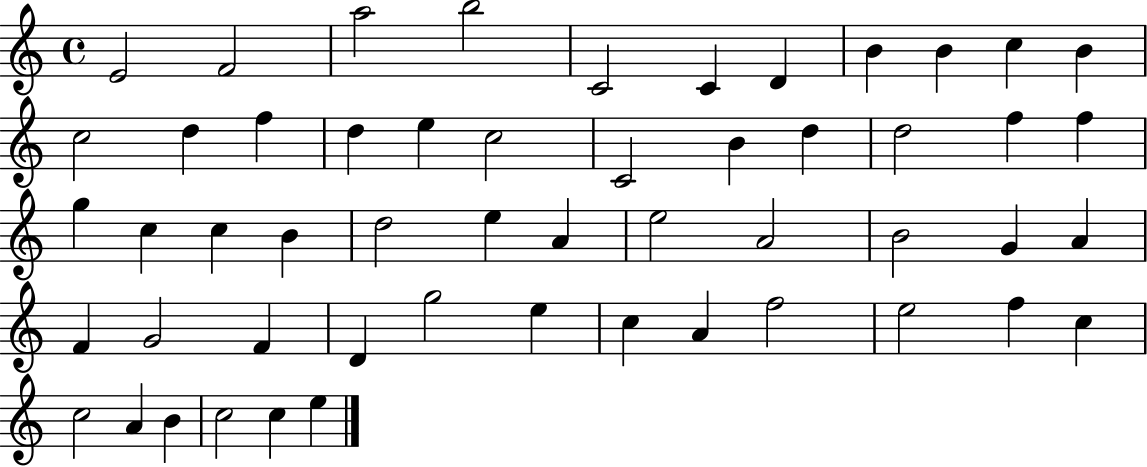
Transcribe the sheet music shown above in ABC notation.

X:1
T:
M:C
L:1/8
K:C
E4 F4 | a4 b4 | C4 C2 D2 | B2 B2 c2 B2 |
c4 d2 f2 | d2 e2 c4 | C4 B2 d2 | d4 f2 f2 |
g2 c2 c2 B2 | d4 e2 A2 | e4 A4 | B4 G2 A2 |
F2 G4 F2 | D2 g4 e2 | c2 A2 f4 | e4 f2 c2 |
c4 A2 B2 | c4 c2 e2 |]